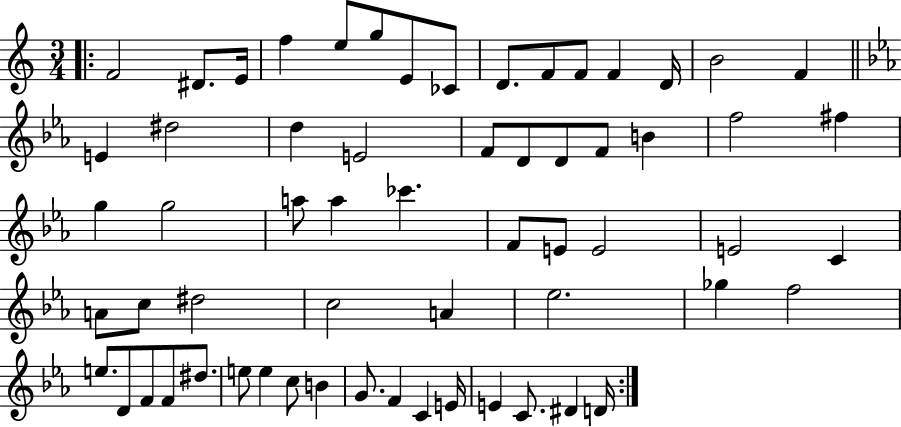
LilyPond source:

{
  \clef treble
  \numericTimeSignature
  \time 3/4
  \key c \major
  \repeat volta 2 { \bar ".|:" f'2 dis'8. e'16 | f''4 e''8 g''8 e'8 ces'8 | d'8. f'8 f'8 f'4 d'16 | b'2 f'4 | \break \bar "||" \break \key c \minor e'4 dis''2 | d''4 e'2 | f'8 d'8 d'8 f'8 b'4 | f''2 fis''4 | \break g''4 g''2 | a''8 a''4 ces'''4. | f'8 e'8 e'2 | e'2 c'4 | \break a'8 c''8 dis''2 | c''2 a'4 | ees''2. | ges''4 f''2 | \break e''8. d'8 f'8 f'8 dis''8. | e''8 e''4 c''8 b'4 | g'8. f'4 c'4 e'16 | e'4 c'8. dis'4 d'16 | \break }
}